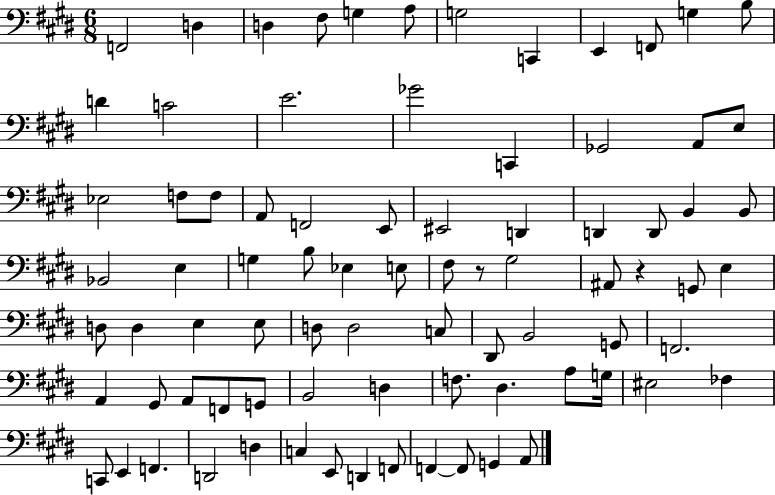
{
  \clef bass
  \numericTimeSignature
  \time 6/8
  \key e \major
  f,2 d4 | d4 fis8 g4 a8 | g2 c,4 | e,4 f,8 g4 b8 | \break d'4 c'2 | e'2. | ges'2 c,4 | ges,2 a,8 e8 | \break ees2 f8 f8 | a,8 f,2 e,8 | eis,2 d,4 | d,4 d,8 b,4 b,8 | \break bes,2 e4 | g4 b8 ees4 e8 | fis8 r8 gis2 | ais,8 r4 g,8 e4 | \break d8 d4 e4 e8 | d8 d2 c8 | dis,8 b,2 g,8 | f,2. | \break a,4 gis,8 a,8 f,8 g,8 | b,2 d4 | f8. dis4. a8 g16 | eis2 fes4 | \break c,8 e,4 f,4. | d,2 d4 | c4 e,8 d,4 f,8 | f,4~ f,8 g,4 a,8 | \break \bar "|."
}